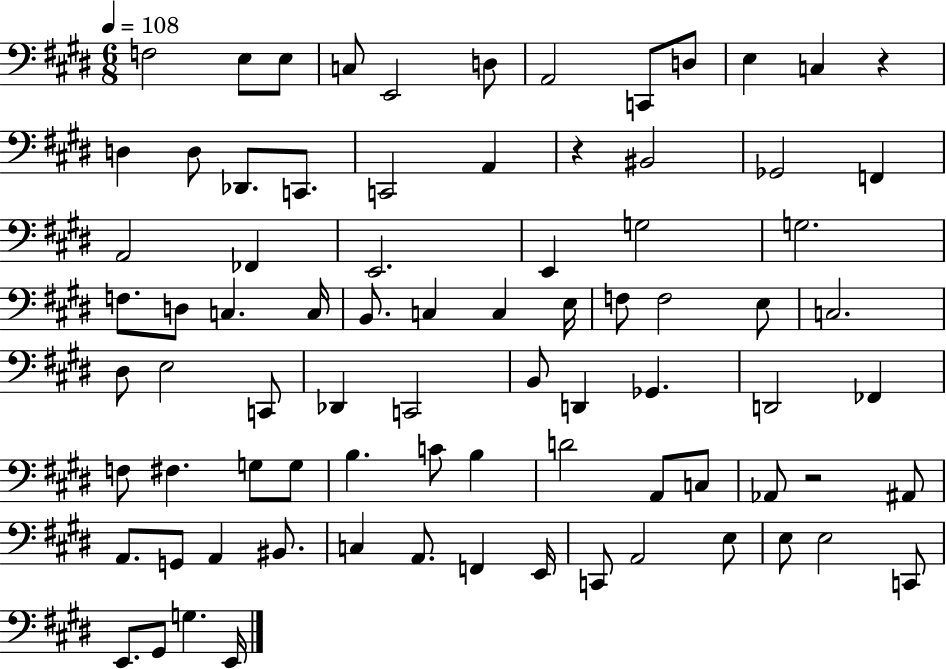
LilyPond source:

{
  \clef bass
  \numericTimeSignature
  \time 6/8
  \key e \major
  \tempo 4 = 108
  f2 e8 e8 | c8 e,2 d8 | a,2 c,8 d8 | e4 c4 r4 | \break d4 d8 des,8. c,8. | c,2 a,4 | r4 bis,2 | ges,2 f,4 | \break a,2 fes,4 | e,2. | e,4 g2 | g2. | \break f8. d8 c4. c16 | b,8. c4 c4 e16 | f8 f2 e8 | c2. | \break dis8 e2 c,8 | des,4 c,2 | b,8 d,4 ges,4. | d,2 fes,4 | \break f8 fis4. g8 g8 | b4. c'8 b4 | d'2 a,8 c8 | aes,8 r2 ais,8 | \break a,8. g,8 a,4 bis,8. | c4 a,8. f,4 e,16 | c,8 a,2 e8 | e8 e2 c,8 | \break e,8. gis,8 g4. e,16 | \bar "|."
}